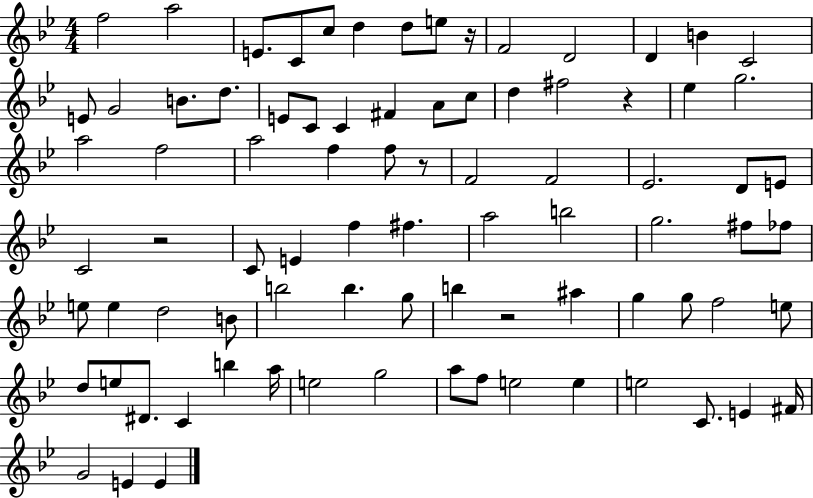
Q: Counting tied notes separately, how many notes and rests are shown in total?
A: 84